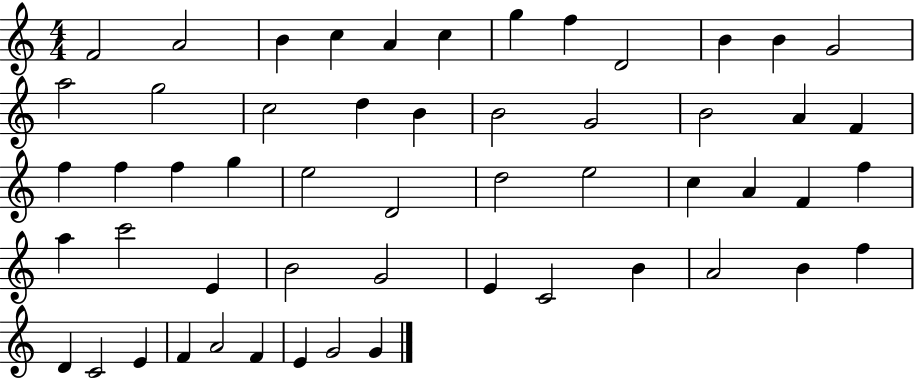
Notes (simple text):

F4/h A4/h B4/q C5/q A4/q C5/q G5/q F5/q D4/h B4/q B4/q G4/h A5/h G5/h C5/h D5/q B4/q B4/h G4/h B4/h A4/q F4/q F5/q F5/q F5/q G5/q E5/h D4/h D5/h E5/h C5/q A4/q F4/q F5/q A5/q C6/h E4/q B4/h G4/h E4/q C4/h B4/q A4/h B4/q F5/q D4/q C4/h E4/q F4/q A4/h F4/q E4/q G4/h G4/q